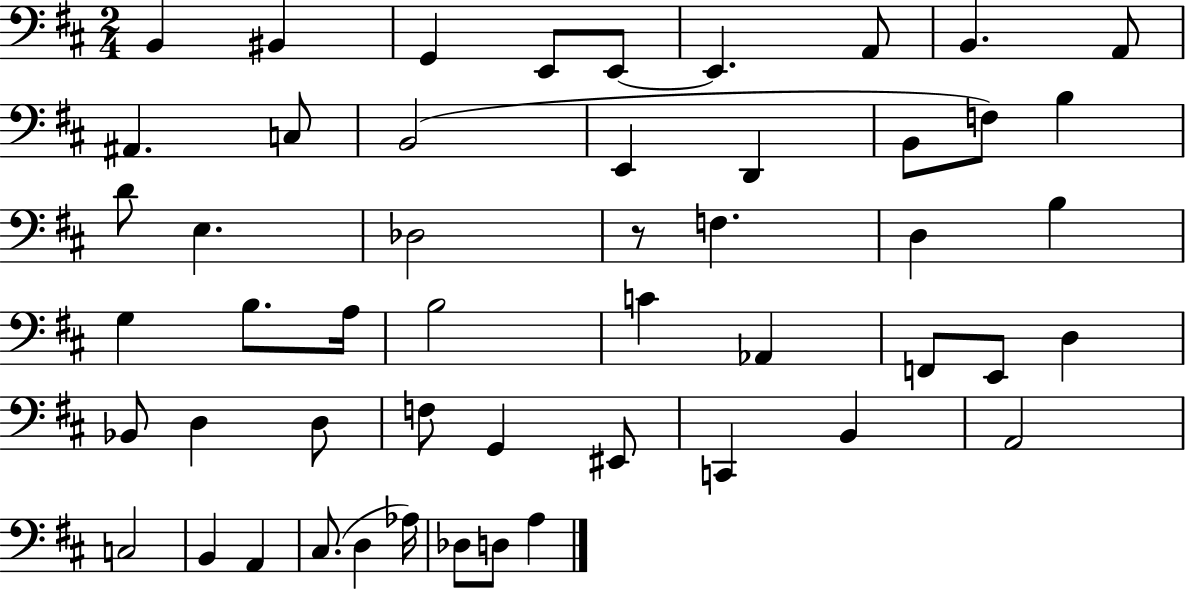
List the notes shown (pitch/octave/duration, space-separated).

B2/q B#2/q G2/q E2/e E2/e E2/q. A2/e B2/q. A2/e A#2/q. C3/e B2/h E2/q D2/q B2/e F3/e B3/q D4/e E3/q. Db3/h R/e F3/q. D3/q B3/q G3/q B3/e. A3/s B3/h C4/q Ab2/q F2/e E2/e D3/q Bb2/e D3/q D3/e F3/e G2/q E#2/e C2/q B2/q A2/h C3/h B2/q A2/q C#3/e. D3/q Ab3/s Db3/e D3/e A3/q